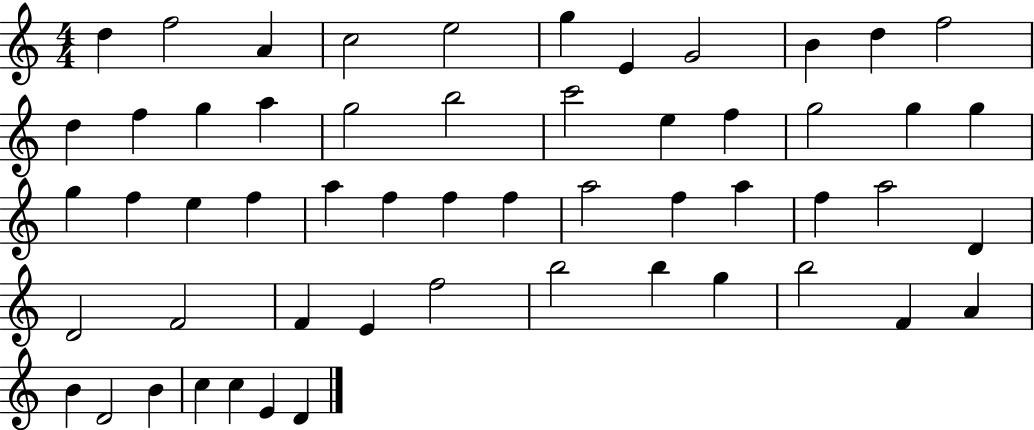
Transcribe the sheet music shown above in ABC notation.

X:1
T:
M:4/4
L:1/8
K:C
d2 f4 A2 | c4 e4 | g2 E2 G4 | B2 d2 f4 |
d2 f2 g2 a2 | g4 b4 | c'4 e2 f2 | g4 g2 g2 |
g2 f2 e2 f2 | a2 f2 f2 f2 | a4 f2 a2 | f2 a4 D2 |
D4 F4 | F2 E2 f4 | b4 b2 g2 | b4 F2 A2 |
B2 D4 B2 | c2 c2 E2 D2 |]